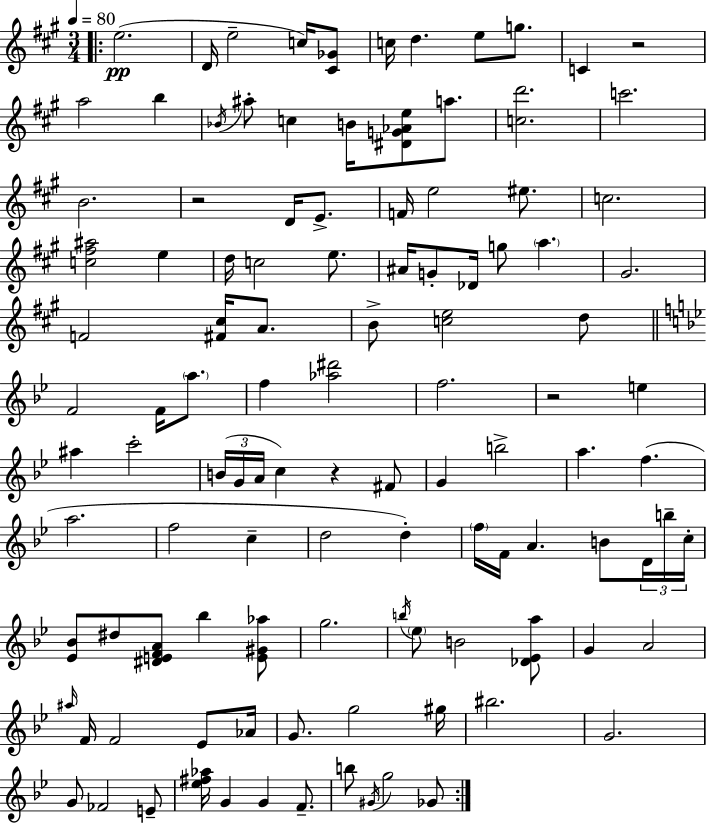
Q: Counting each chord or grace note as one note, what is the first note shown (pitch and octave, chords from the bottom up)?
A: E5